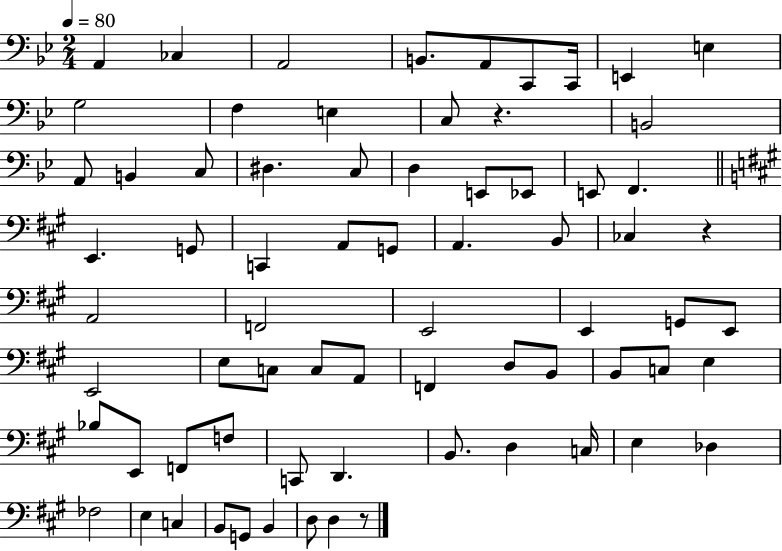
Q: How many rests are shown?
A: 3